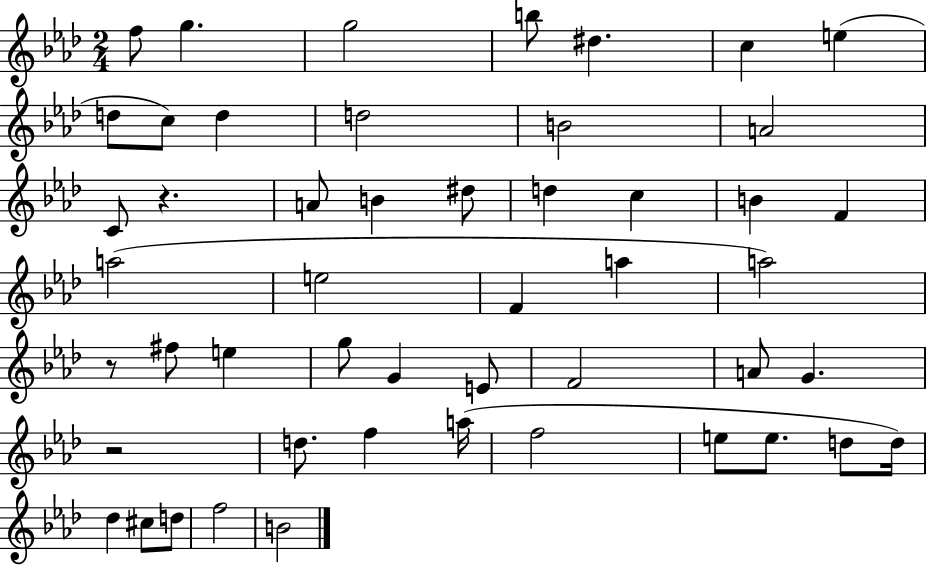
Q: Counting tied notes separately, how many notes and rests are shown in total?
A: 50